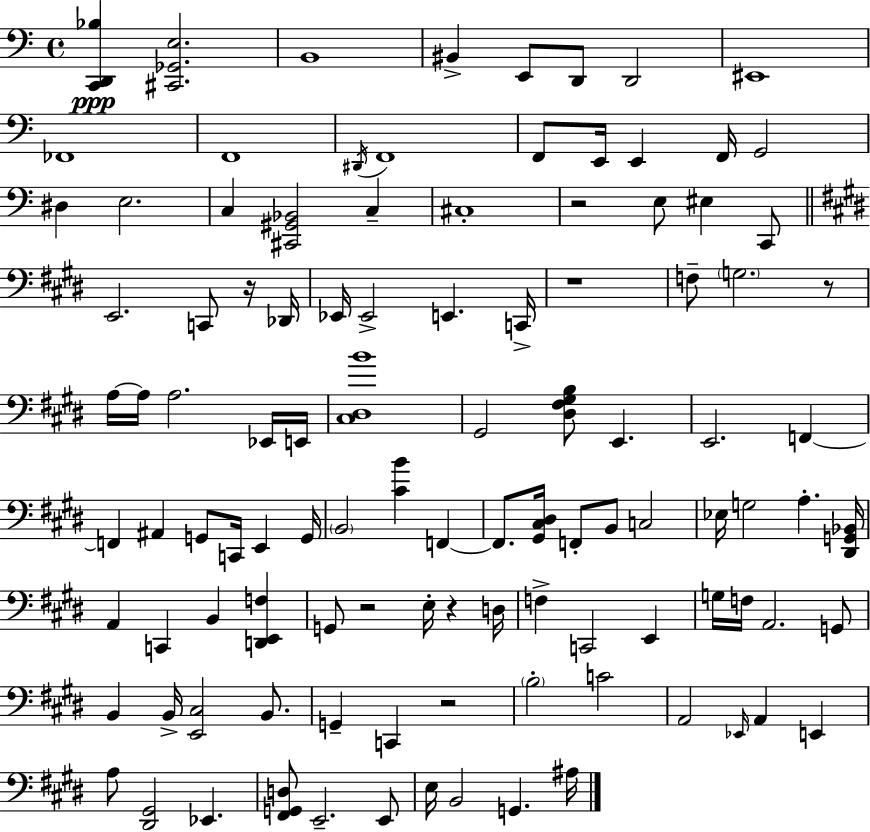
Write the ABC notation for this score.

X:1
T:
M:C
L:1/8
K:C clef=bass
!ppp![C,,D,,_B,]2 [^C,,_G,,E,]6 | B,,8 | !accent!^B,,2 E,, D,, D,,4 | ^E,,8 |
_F,,8 | F,,8 | {/^D,,/2} F,,8 | F,, E,,/2 E,,2 F,,/2 G,,4 |
^D,2 E,6 | C,2 [^C,,^G,,_B,,]4 !tenuto!=C,2 | .^C,8 | z4 E, ^E,2 C,, ||
K:E clef=bass
E,,6 =C,, z/2 _D,,/2 | _E,,/2 !accent!_E,,4 =E,,3 !accent!=C,,/2 | z8 | !tenuto!=F, =G,6 z |
A,/2- A,/2 A,6 _E,,/2 =E,,/2 | [C,D,B]8 | G,,4 [D,F,G,B,] E,,3 | E,,6 =F,,2- |
=F,,2 ^A,,2 =G,, =C,,/2 E,,2 =G,,/2 | B,,4 [CB]2 =F,,2- | =F,,3/2 [G,,C,D,]/2 .=F,, B,, =C,4 | _E,/2 =G,4 .A,3 [D,,=G,,_B,,]/2 |
A,,2 =C,,2 B,,2 [=D,,E,,=F,]2 | =G,, z4 .E,/2 z2 =D,/2 | !accent!=F,2 =C,,4 E,,2 | =G,/2 =F,/2 A,,6 =G,, |
B,,2 !accent!B,,/2 [E,,C,]4 B,,3/2 | !tenuto!=G,,2 =C,,2 z4 | .B,4 =C4 | A,,4 {_E,,/2} A,,2 =E,,2 |
A, [D,,G,,]4 _E,,3 | [F,,=G,,=D,] !tenuto!E,,6 E,, | E,/2 B,,4 =G,,3 ^A,/2 |]